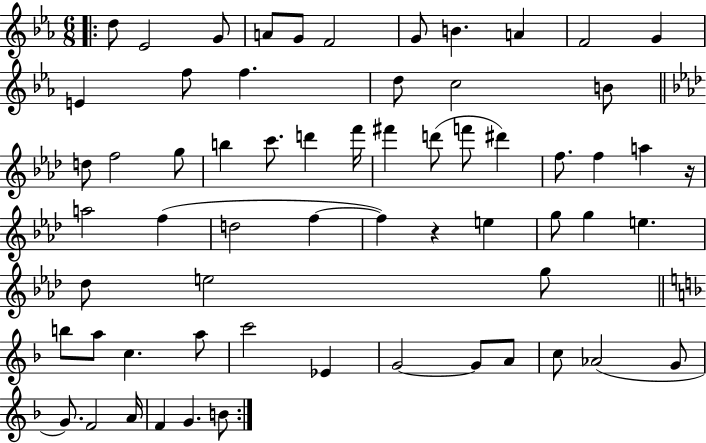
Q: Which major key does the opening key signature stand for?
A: Eb major